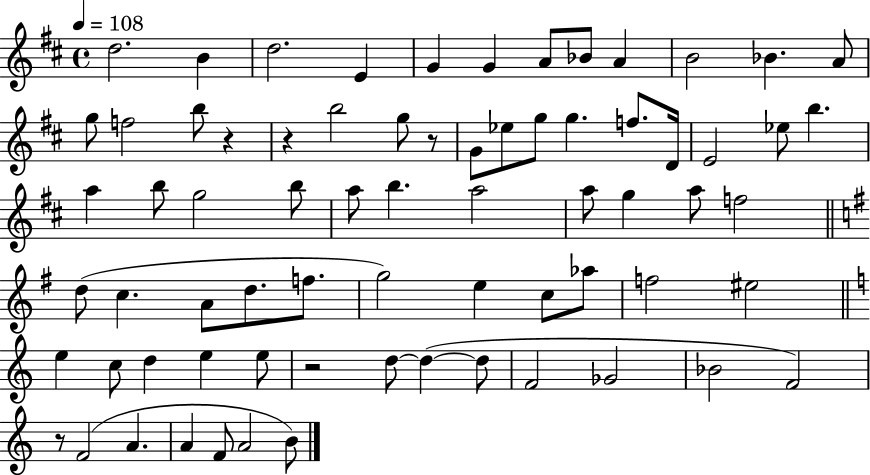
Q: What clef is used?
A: treble